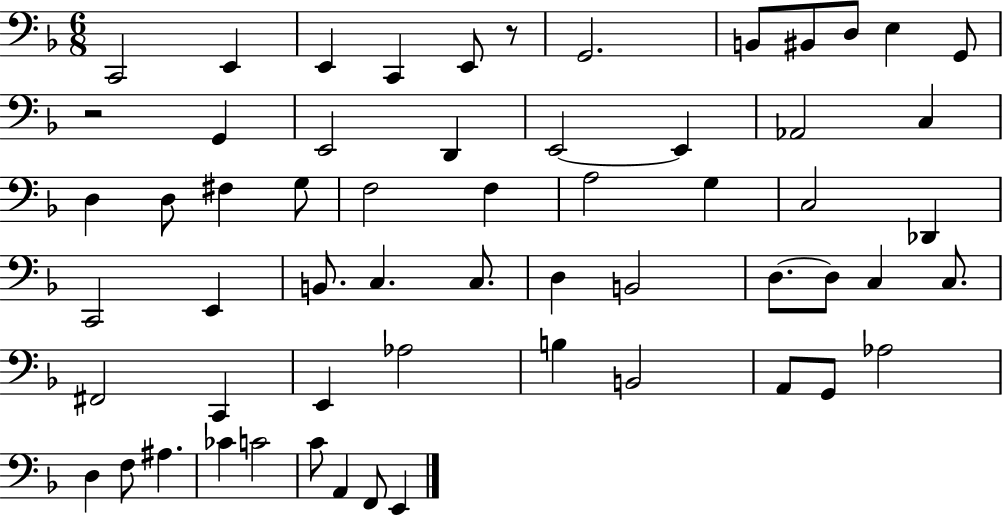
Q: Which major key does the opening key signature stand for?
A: F major